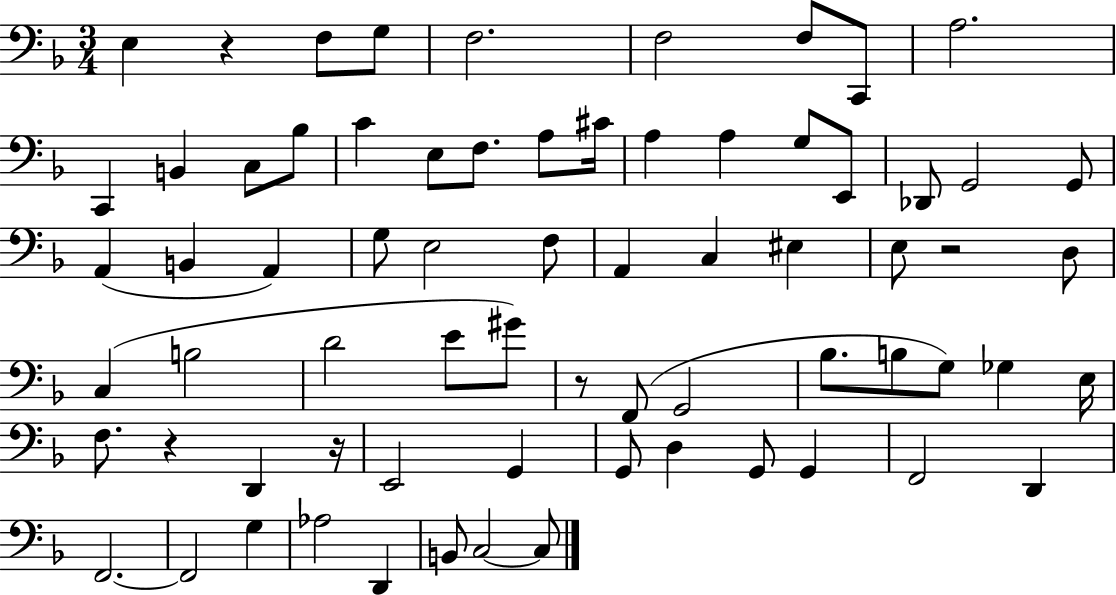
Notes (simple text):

E3/q R/q F3/e G3/e F3/h. F3/h F3/e C2/e A3/h. C2/q B2/q C3/e Bb3/e C4/q E3/e F3/e. A3/e C#4/s A3/q A3/q G3/e E2/e Db2/e G2/h G2/e A2/q B2/q A2/q G3/e E3/h F3/e A2/q C3/q E#3/q E3/e R/h D3/e C3/q B3/h D4/h E4/e G#4/e R/e F2/e G2/h Bb3/e. B3/e G3/e Gb3/q E3/s F3/e. R/q D2/q R/s E2/h G2/q G2/e D3/q G2/e G2/q F2/h D2/q F2/h. F2/h G3/q Ab3/h D2/q B2/e C3/h C3/e